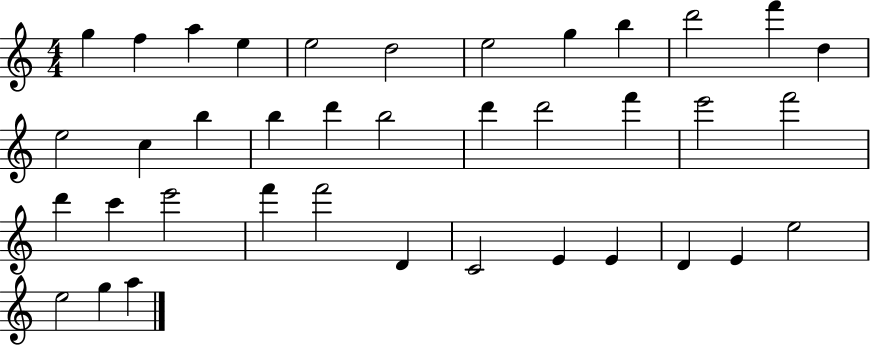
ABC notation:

X:1
T:
M:4/4
L:1/8
K:C
g2 f2 a2 e2 | e4 d4 | e4 g2 b2 | d'4 f'2 d2 |
e4 c2 b2 | b2 d'2 b4 | d'2 d'4 f'2 | e'4 f'4 |
d'2 c'2 e'4 | f'2 f'4 D2 | C4 E2 E2 | D2 E2 e4 |
e4 g2 a2 |]